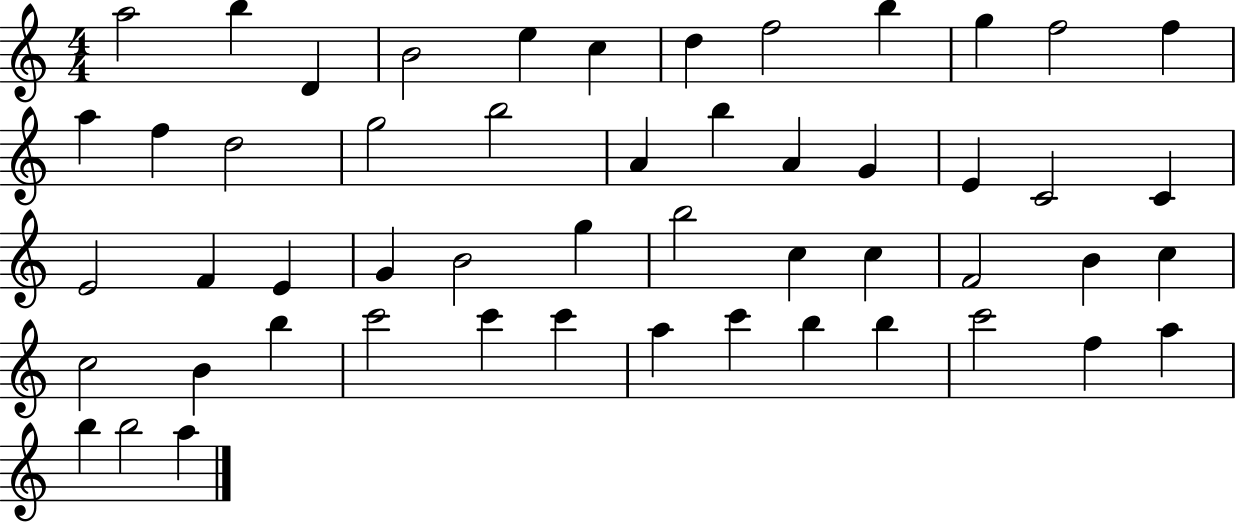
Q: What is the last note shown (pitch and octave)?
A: A5